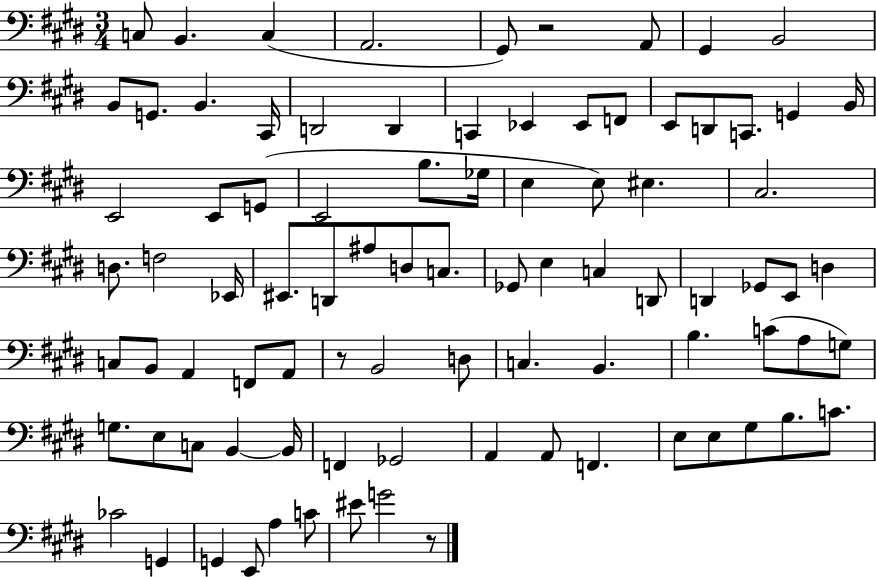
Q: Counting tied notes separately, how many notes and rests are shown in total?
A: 88